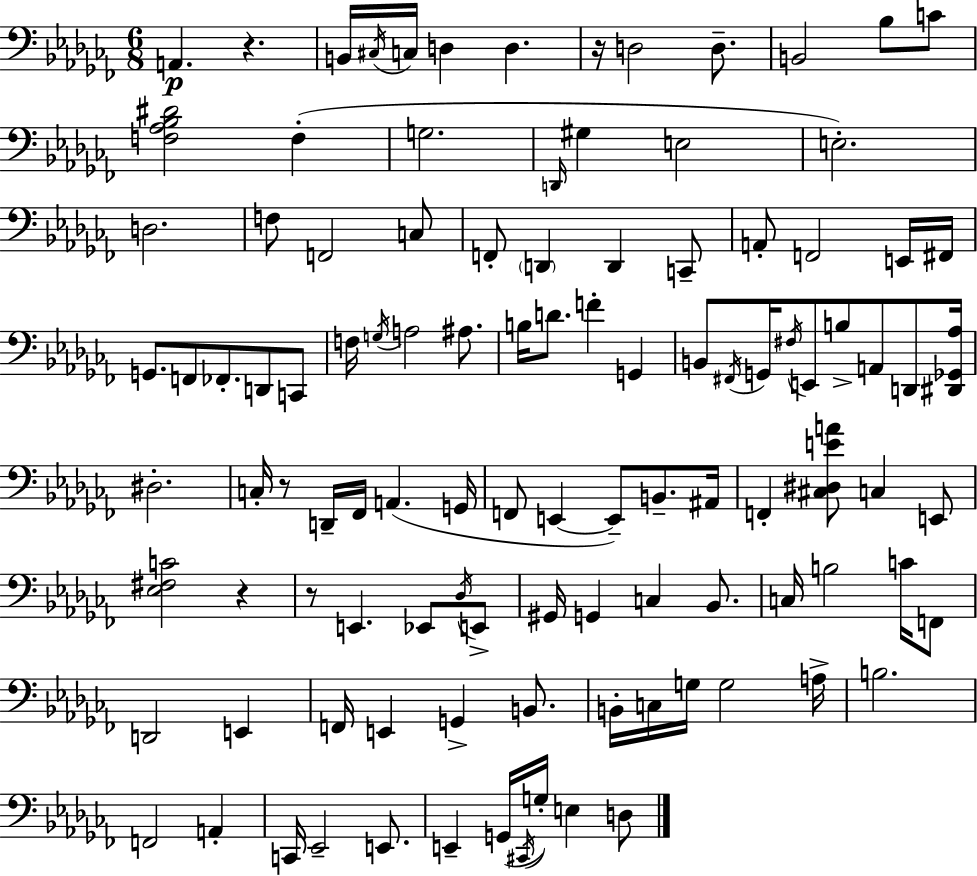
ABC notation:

X:1
T:
M:6/8
L:1/8
K:Abm clef=bass
!p!=A,,3 z3 | =B,,/2 {/^C,/2} =C,/2 =D,2 =D,3 | z/2 =D,4 !tenuto!=D,3/2 | =B,,4 _B, =C |
[=F,A,B,^D]4 (.=F,2 | =G,6 | {=D,,/2} ^G,2 =E,4 | .=E,6) |
=D,6 | =F, =F,,4 =C, | .=F,, =D,,2 =D,,2 !tenuto!=C,, | .=A,, =F,,4 =E,,/2 ^F,,/2 |
=G,,3/2 =F,, ._F,,3/2 =D,, =C,, | =F,/2 {/=G,/2} =A,4 ^A,3/2 | =B,/2 =D3/2 .=F2 =G,,2 | =B,, {/^F,,/2} =G,,/2 {/^F,/2} =E,, !accent!=B, =A,, =D,, [^D,,_G,,_A,]/2 |
.^D,6 | .=C,/2 z !tenuto!=D,,/2 F,,/2 (=A,,3 =G,,/2 | =F,, =E,,2- !tenuto!=E,,) !tenuto!=B,,3/2 ^A,,/2 | .=F,,2 [^C,^D,=E=A] =C,2 =E,, |
[E,^F,=C]4 z2 | z =E,,3 _E,, {/D,/2} !accent!=E,, | ^G,,/2 =G,,2 =C,2 B,,3/2 | =C,/2 =B,4 =C/2 =F,, |
=D,,4 =E,,2 | =F,,/2 =E,,2 !accent!=G,,2 =B,,3/2 | .=B,,/2 =C,/2 =G,/2 =G,4 !accent!=A,/2 | =B,6 |
=F,,4 .=A,,2 | =C,,/2 !tenuto!E,,4 =E,,3/2 | !tenuto!=E,,2 (=G,,/2 {/^C,,/2} .=G,/2) =E,2 =D, |]